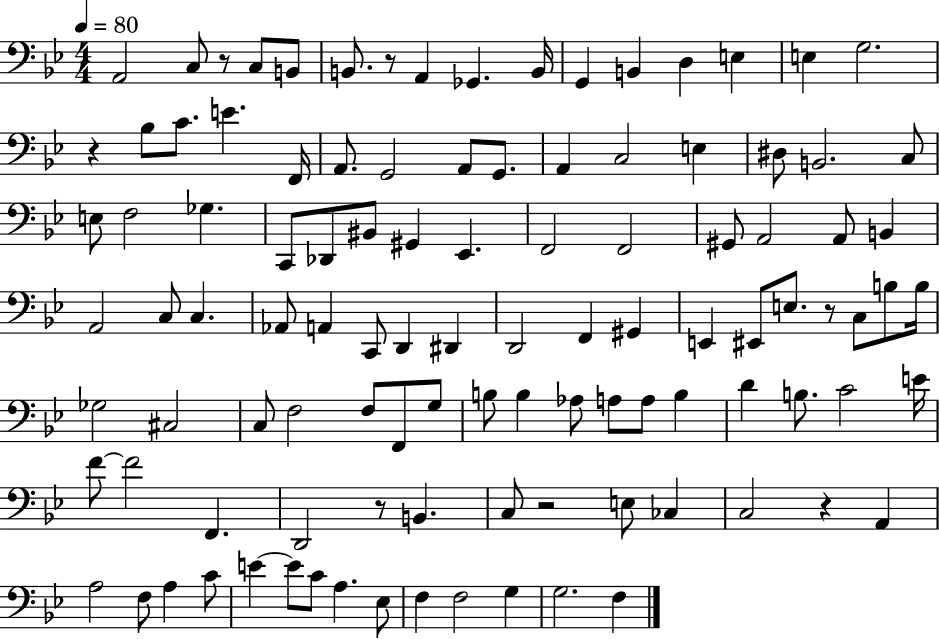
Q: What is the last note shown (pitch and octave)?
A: F3